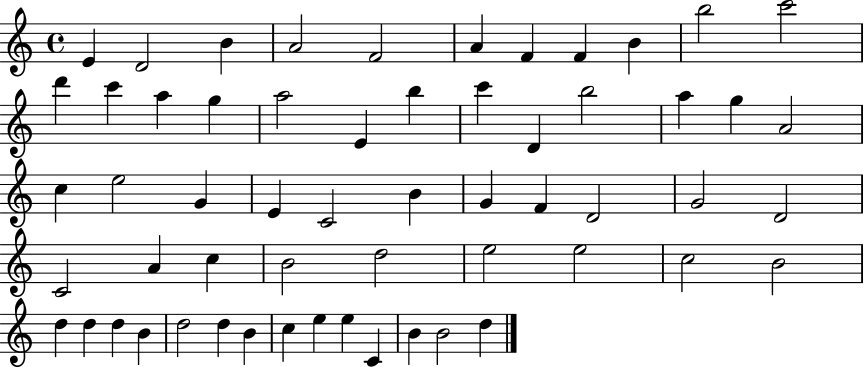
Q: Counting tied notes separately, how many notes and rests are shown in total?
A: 58